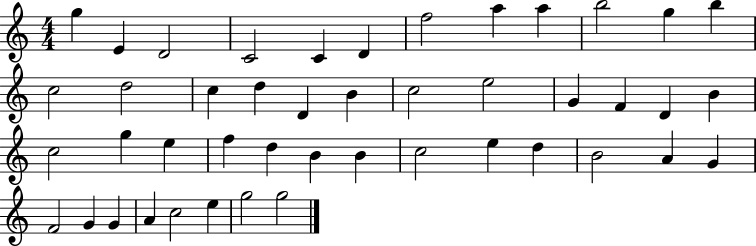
{
  \clef treble
  \numericTimeSignature
  \time 4/4
  \key c \major
  g''4 e'4 d'2 | c'2 c'4 d'4 | f''2 a''4 a''4 | b''2 g''4 b''4 | \break c''2 d''2 | c''4 d''4 d'4 b'4 | c''2 e''2 | g'4 f'4 d'4 b'4 | \break c''2 g''4 e''4 | f''4 d''4 b'4 b'4 | c''2 e''4 d''4 | b'2 a'4 g'4 | \break f'2 g'4 g'4 | a'4 c''2 e''4 | g''2 g''2 | \bar "|."
}